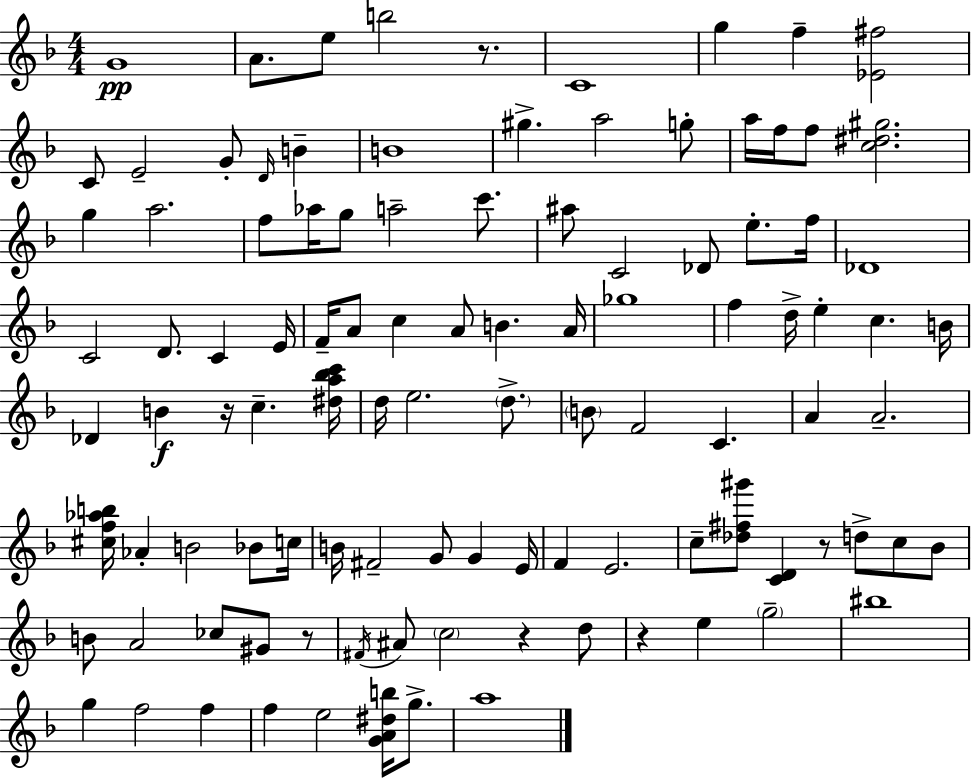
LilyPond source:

{
  \clef treble
  \numericTimeSignature
  \time 4/4
  \key f \major
  g'1\pp | a'8. e''8 b''2 r8. | c'1 | g''4 f''4-- <ees' fis''>2 | \break c'8 e'2-- g'8-. \grace { d'16 } b'4-- | b'1 | gis''4.-> a''2 g''8-. | a''16 f''16 f''8 <c'' dis'' gis''>2. | \break g''4 a''2. | f''8 aes''16 g''8 a''2-- c'''8. | ais''8 c'2 des'8 e''8.-. f''16 | des'1 | \break c'2 d'8. c'4 e'16 | f'16-- a'8 c''4 a'8 b'4. a'16 | ges''1 | f''4 d''16-> e''4-. c''4. b'16 | \break des'4 b'4\f r16 c''4.-- <dis'' a'' bes'' c'''>16 | d''16 e''2. \parenthesize d''8.-> | \parenthesize b'8 f'2 c'4. | a'4 a'2.-- | \break <cis'' f'' aes'' b''>16 aes'4-. b'2 bes'8 c''16 | b'16 fis'2-- g'8 g'4 e'16 | f'4 e'2. | c''8-- <des'' fis'' gis'''>8 <c' d'>4 r8 d''8-> c''8 bes'8 | \break b'8 a'2 ces''8 gis'8 r8 | \acciaccatura { fis'16 } ais'8 \parenthesize c''2 r4 d''8 | r4 e''4 \parenthesize g''2-- | bis''1 | \break g''4 f''2 f''4 | f''4 e''2 <g' a' dis'' b''>16 g''8.-> | a''1 | \bar "|."
}